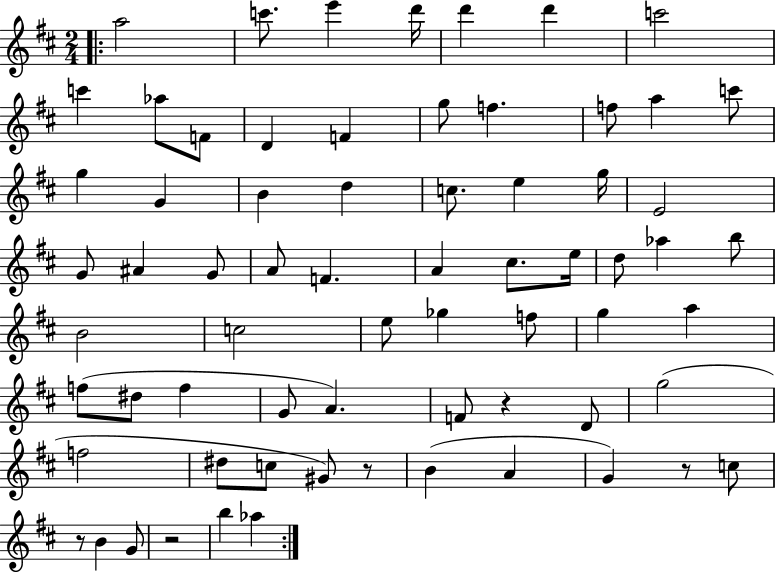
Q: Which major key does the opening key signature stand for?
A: D major